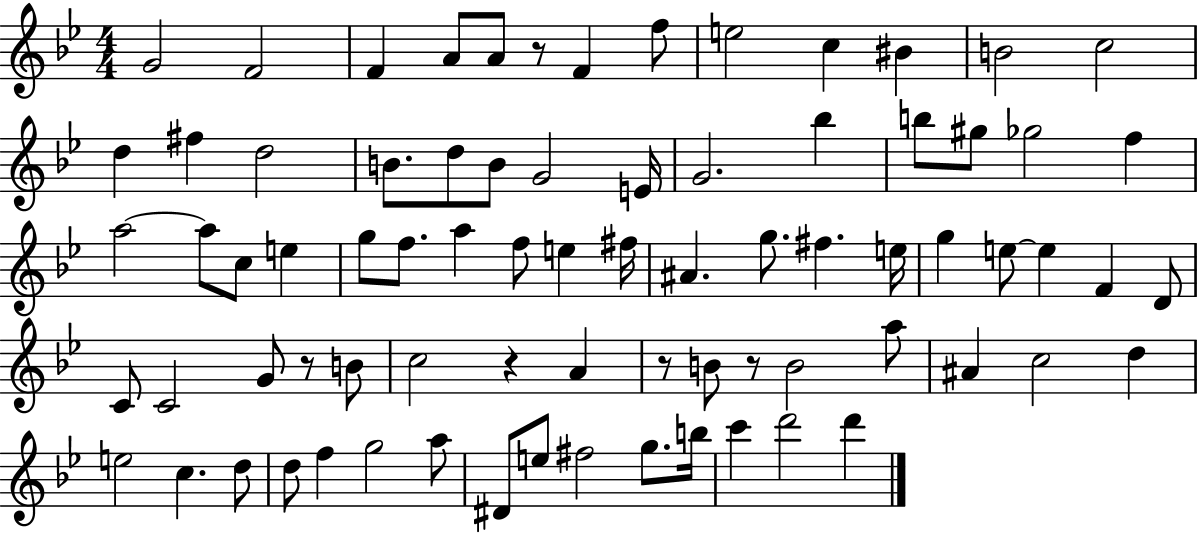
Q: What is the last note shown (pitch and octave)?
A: D6